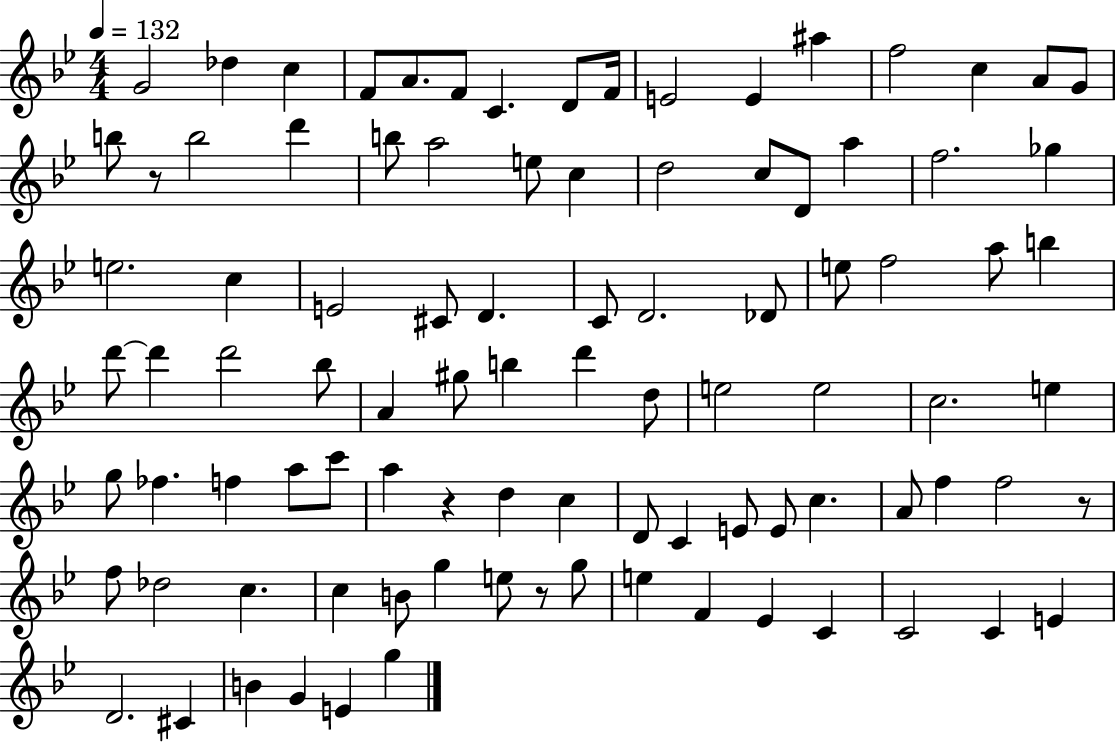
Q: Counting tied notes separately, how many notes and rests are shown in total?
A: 95